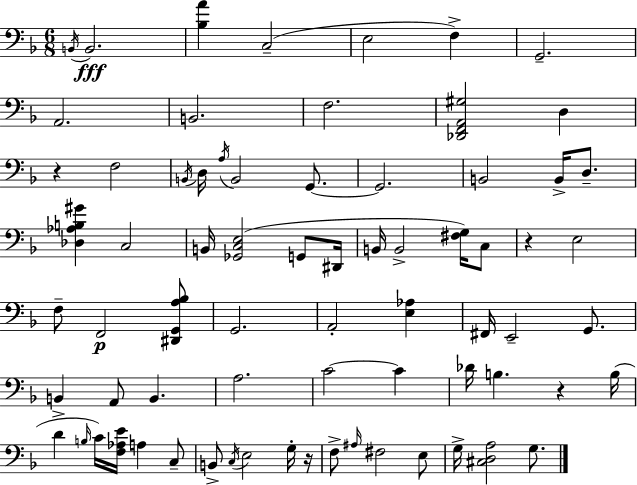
{
  \clef bass
  \numericTimeSignature
  \time 6/8
  \key d \minor
  \acciaccatura { b,16 }\fff b,2. | <bes a'>4 c2--( | e2 f4->) | g,2.-- | \break a,2. | b,2. | f2. | <des, f, a, gis>2 d4 | \break r4 f2 | \acciaccatura { b,16 } d16 \acciaccatura { a16 } b,2 g,8.~ | g,2. | b,2 b,16-> d8.-- | \break <des aes b gis'>4 c2 | b,16 <ges, c e>2( g,8 dis,16 | b,16 b,2-> <fis g>16) c8 | r4 e2 | \break f8-- f,2\p <dis, g, a bes>8 | g,2. | a,2-. <e aes>4 | fis,16 e,2-- g,8. | \break b,4-> a,8 b,4. | a2. | c'2~ c'4 | des'16 b4. r4 b16( | \break d'4 \grace { b16 }) c'16 <f aes e'>16 a4 c8-- | b,8-> \acciaccatura { c16 } e2 g16-. r16 | f8-> \grace { ais16 } fis2 e8 | g16-> <cis d a>2 g8. | \break \bar "|."
}